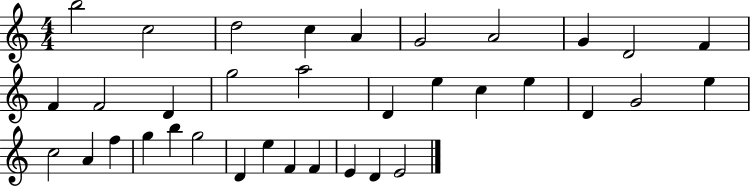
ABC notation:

X:1
T:
M:4/4
L:1/8
K:C
b4 c4 | d4 c2 A2 | G4 A4 | G2 D4 F2 |
F2 F4 D2 | g4 a4 | D2 e2 c2 e2 | D2 G4 e2 |
c4 A2 f2 | g2 b2 g4 | D2 e2 F2 F2 | E2 D2 E4 |]